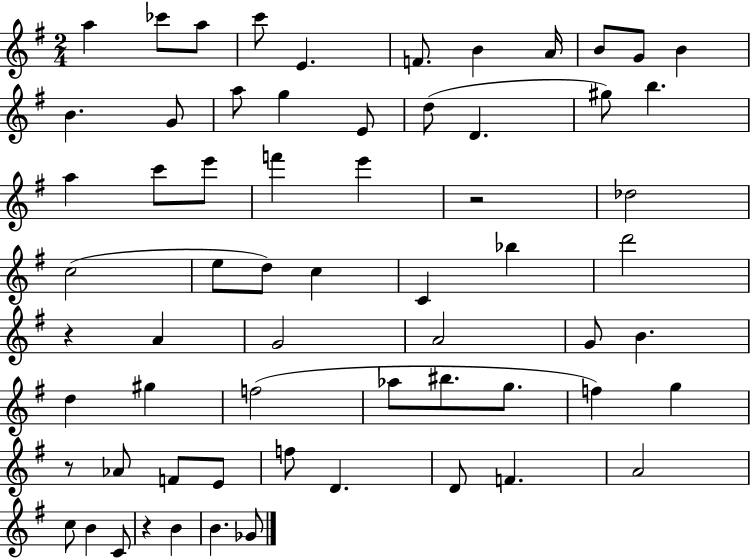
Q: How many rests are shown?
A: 4